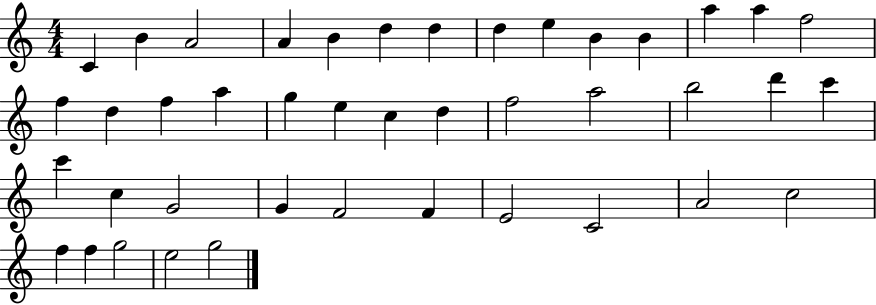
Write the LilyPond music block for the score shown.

{
  \clef treble
  \numericTimeSignature
  \time 4/4
  \key c \major
  c'4 b'4 a'2 | a'4 b'4 d''4 d''4 | d''4 e''4 b'4 b'4 | a''4 a''4 f''2 | \break f''4 d''4 f''4 a''4 | g''4 e''4 c''4 d''4 | f''2 a''2 | b''2 d'''4 c'''4 | \break c'''4 c''4 g'2 | g'4 f'2 f'4 | e'2 c'2 | a'2 c''2 | \break f''4 f''4 g''2 | e''2 g''2 | \bar "|."
}